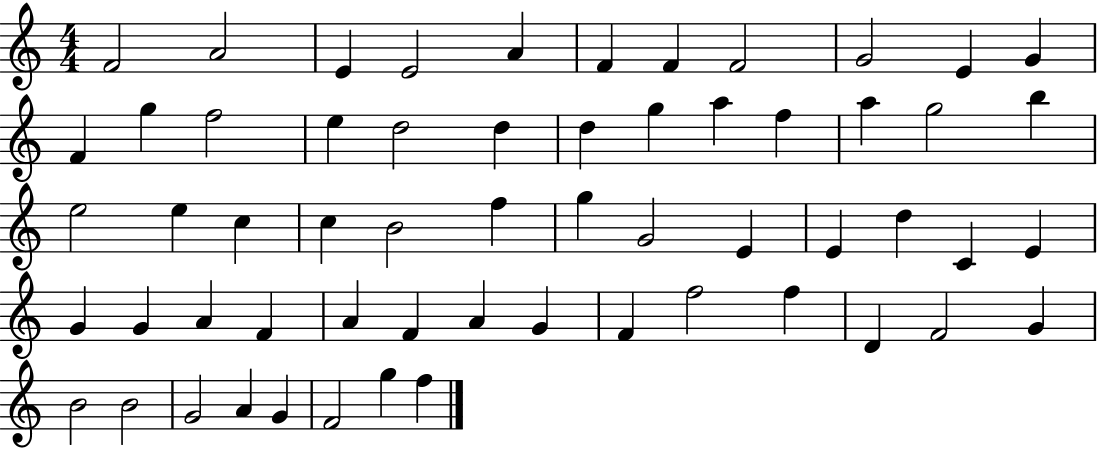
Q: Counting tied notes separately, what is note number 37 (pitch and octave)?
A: E4